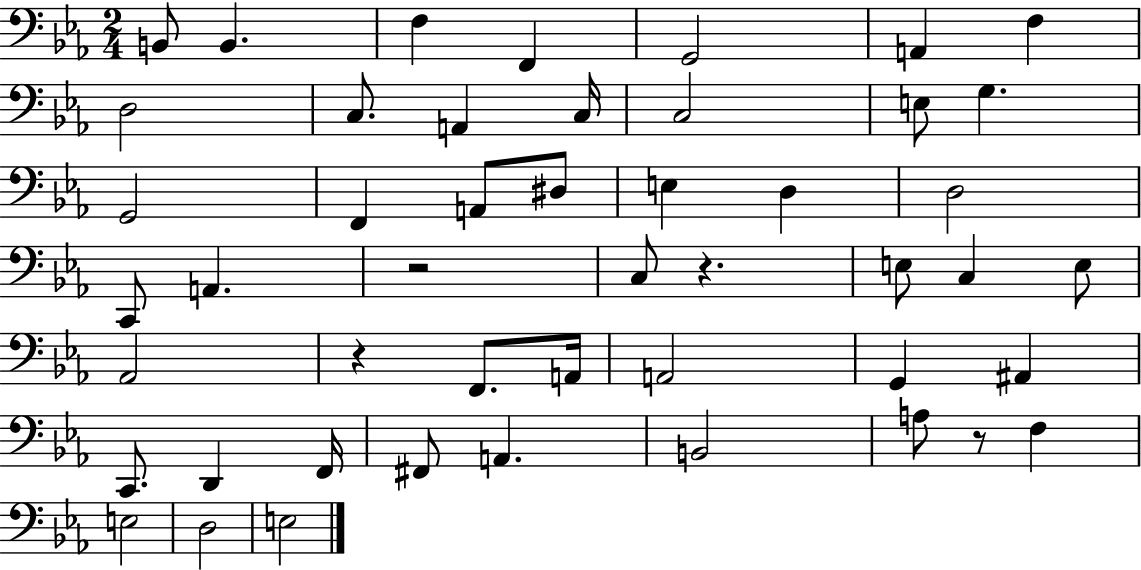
X:1
T:
M:2/4
L:1/8
K:Eb clef=bass
=B,, =B,,3 | F,2 F,,2 | G,,4 | =A,,2 F,2 |
D,4 | C,3/2 =A,,2 C,/2 | C,4 | =E, G,3 |
G,,4 | F,,2 =A,, ^D, | =E,2 D,2 | D,4 |
C,, =A,,3 | z4 | C, z3 | =E, C,2 =E, |
A,,4 | z2 F,,3/2 =A,,/2 | =A,,4 | G,,2 ^A,,2 |
C,,3/2 D,,2 F,,/2 | ^F,, =A,,3 | =B,,4 | =A, z F,2 |
=E,4 | D,4 | =E,4 |]